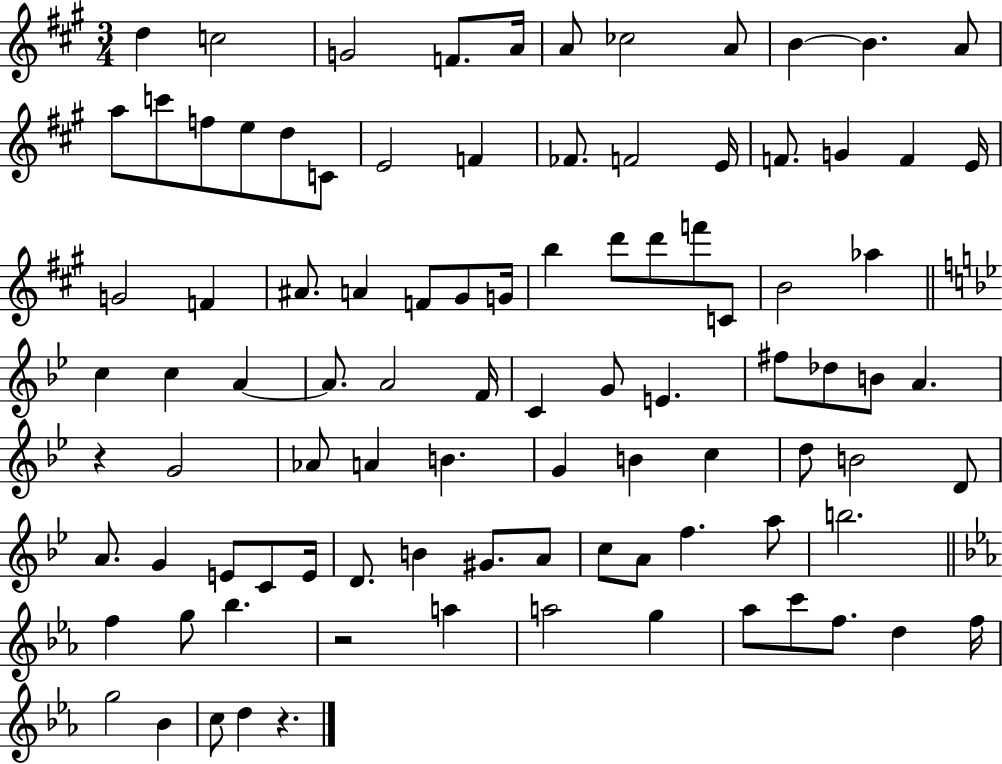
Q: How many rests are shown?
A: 3